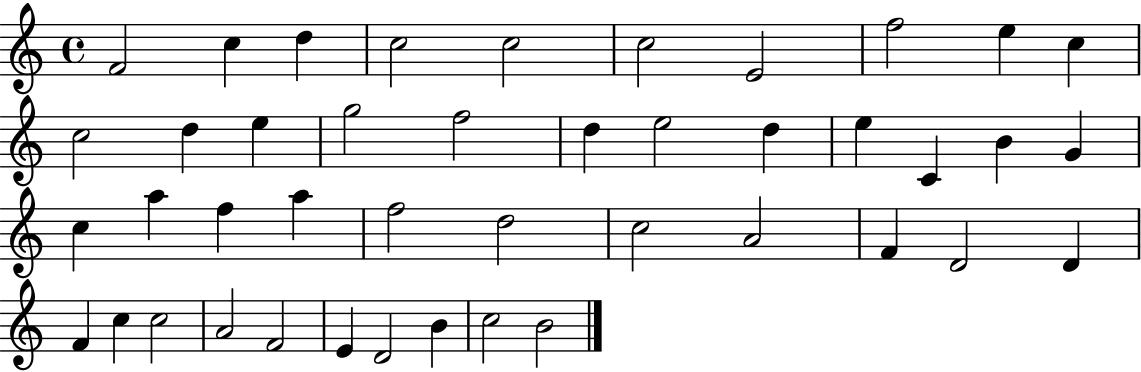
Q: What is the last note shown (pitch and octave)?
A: B4